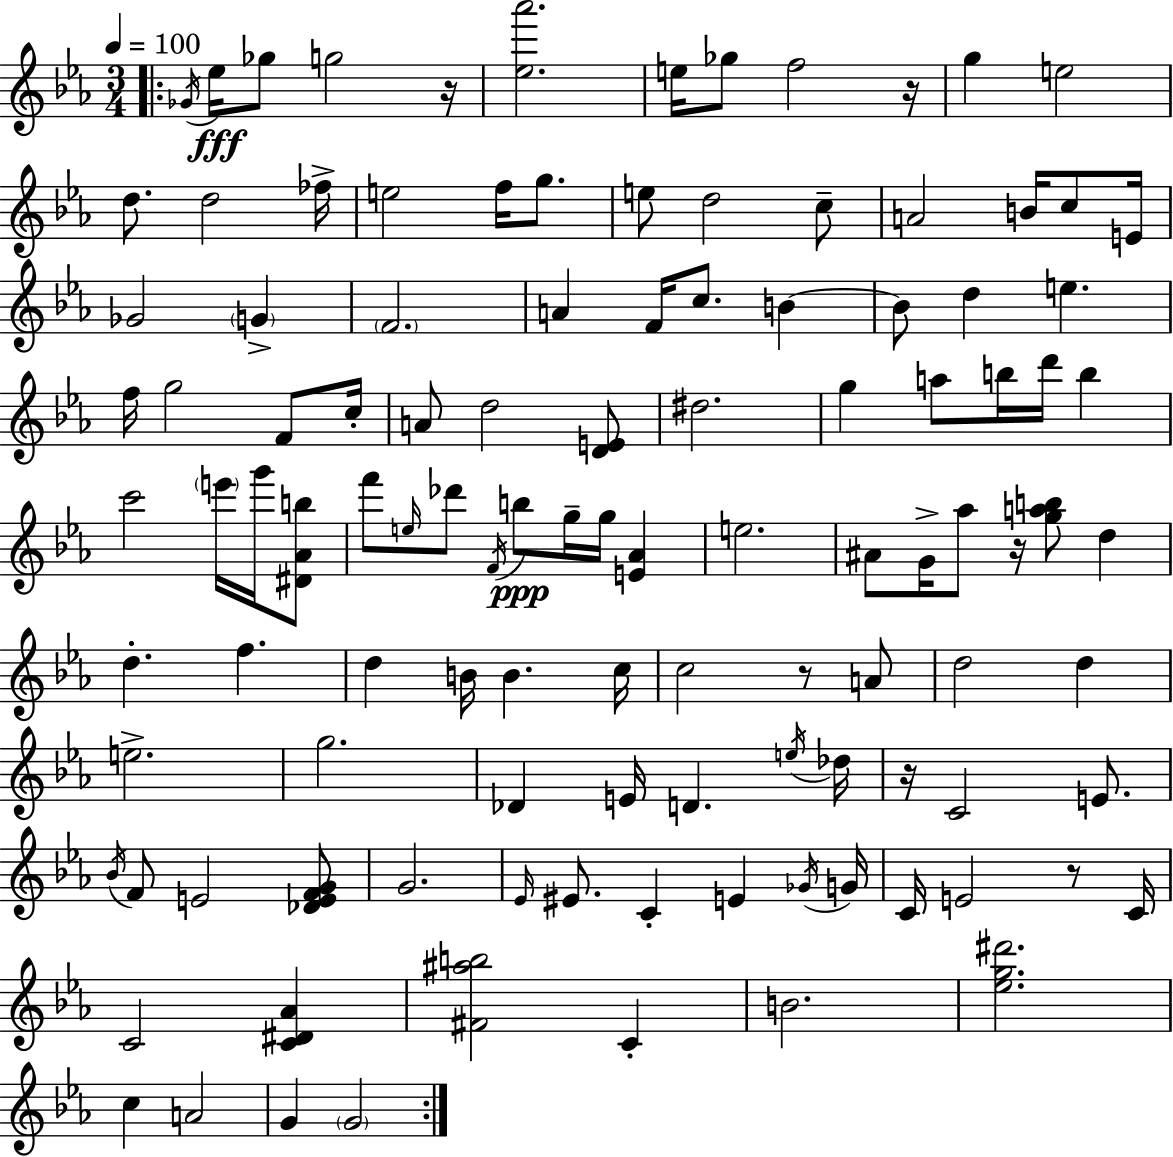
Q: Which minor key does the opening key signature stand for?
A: C minor